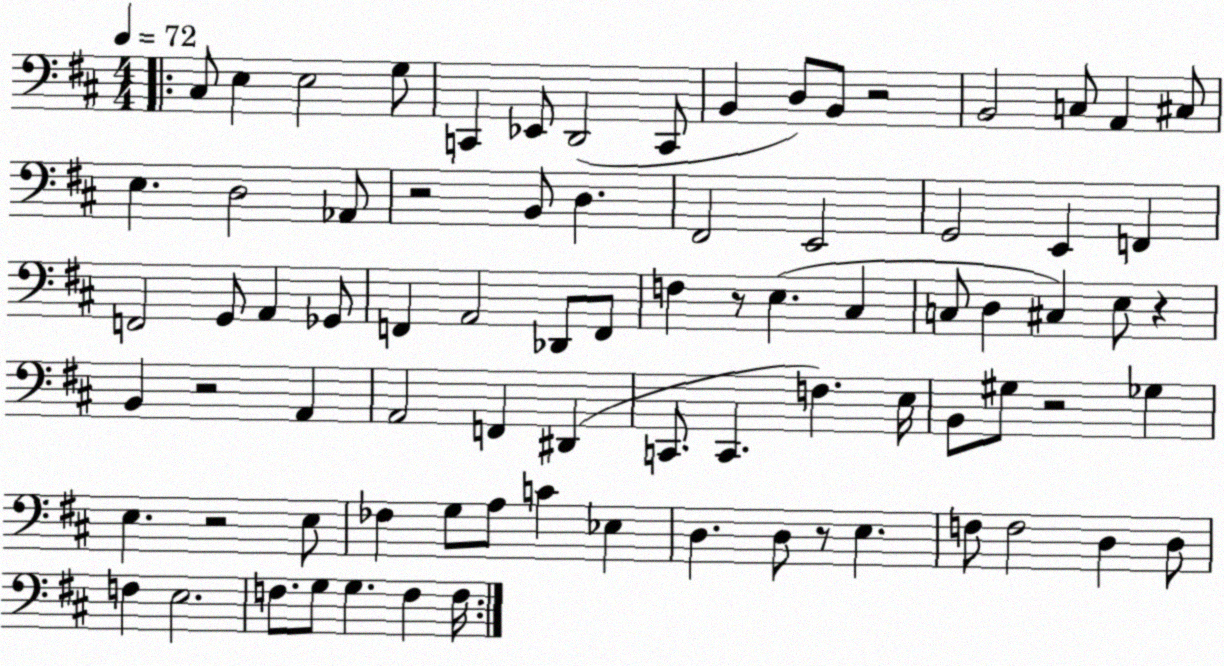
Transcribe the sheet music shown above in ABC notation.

X:1
T:
M:4/4
L:1/8
Q:1/4=72
K:D clef=bass
|: C, E,2 E,4 G, | =C,,2 _E,, (D,,4 =C,, | B,,2 D,) B,, z4 | B,,4 =C, A,,2 ^C, |
E,3 D,4 _A,, | z4 B,, D,3 | F,,4 E,,4 | G,,4 E,,2 =F,,2 |
=F,,4 G,, A,,2 _G,, | =F,,2 A,,4 _D,, =F,, | =F,2 z (E,3 C,2 | =C, D,2 ^C,2) E, z2 |
B,,2 z4 A,,2 | A,,4 =F,,2 (^D,,2 | =C,,3/2 =C,,3 =F,3) E,/2 | B,, ^G, z4 _G,2 |
E,3 z4 E, | _F,2 G, A, =C2 _E,2 | D,3 D, z E,3 | =F, =F,4 D,2 D, |
=F,2 E,6 | =F,3/2 G, G,3 =F,2 =F,/2 :|